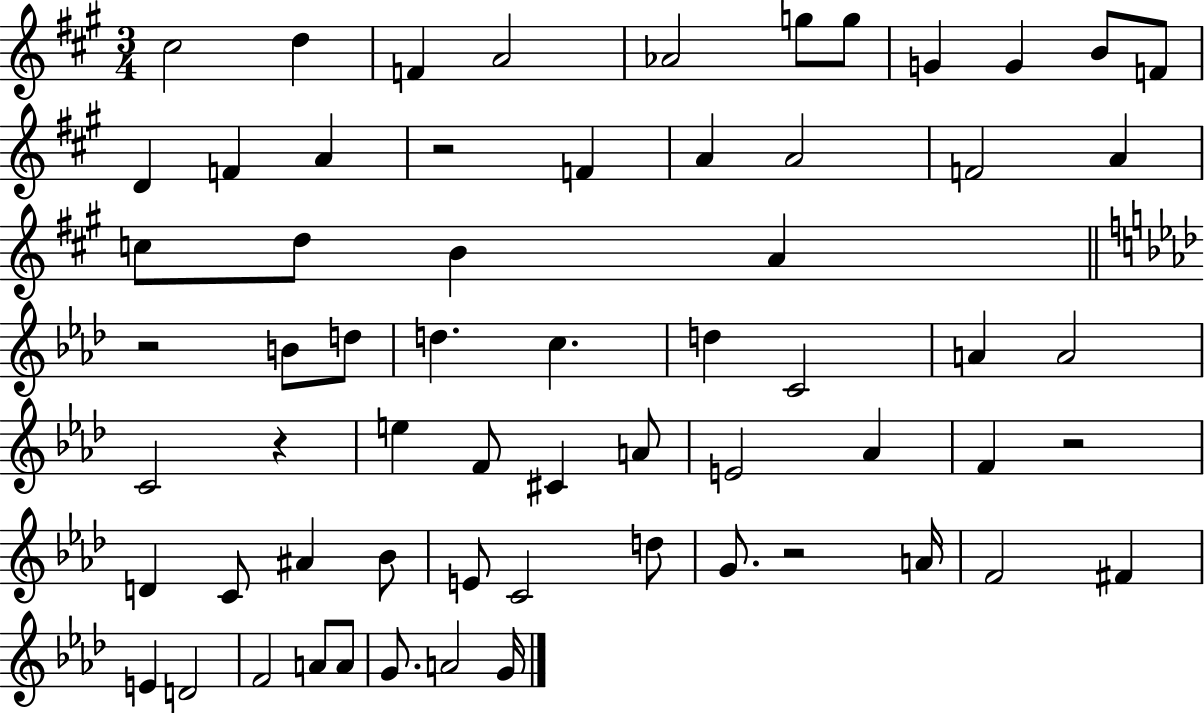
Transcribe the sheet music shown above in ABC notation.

X:1
T:
M:3/4
L:1/8
K:A
c4 d2 | =F2 A4 | _A4 =g =g | =G2 =G2 B =F |
D2 =F2 A2 | z4 =F2 | A2 A4 | =F4 A2 |
=c d B2 A2 ||
K:Fm
z4 =B =d | =d3 c3 | =d2 C4 | =A2 =A4 |
C4 z2 | =e2 F ^C2 =A | =E4 A2 | F2 z4 |
=D2 C ^A2 B | =E C4 =d | G3/2 z4 =A/2 | F4 ^F2 |
=E2 =D4 | F4 =A =A | G3/2 =A4 G/2 |]